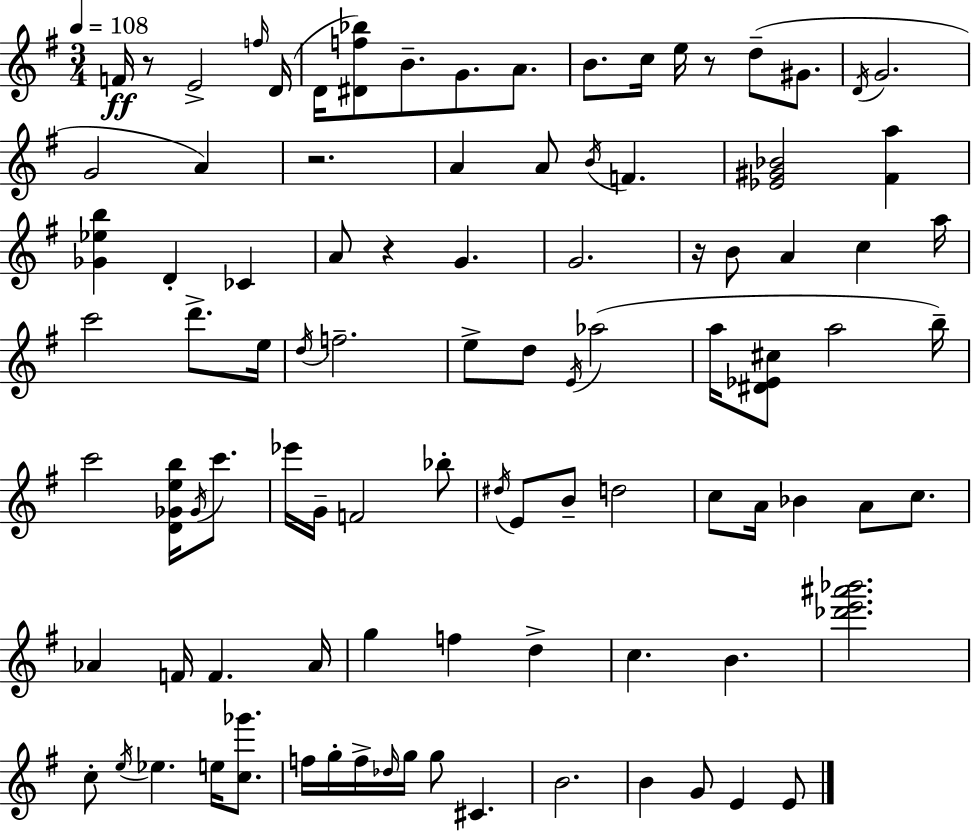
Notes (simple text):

F4/s R/e E4/h {F5/s} D4/s D4/s [D#4,F5,Bb5]/e B4/e. G4/e. A4/e. B4/e. C5/s E5/s R/e D5/e G#4/e. {D4/s} G4/h. G4/h A4/q R/h. A4/q A4/e {B4/s} F4/q. [Eb4,G#4,Bb4]/h [F#4,A5]/q [Gb4,Eb5,B5]/q D4/q Cb4/q A4/e R/q G4/q. G4/h. R/s B4/e A4/q C5/q A5/s C6/h D6/e. E5/s {D5/s} F5/h. E5/e D5/e {E4/s} Ab5/h A5/s [D#4,Eb4,C#5]/e A5/h B5/s C6/h [D4,Gb4,E5,B5]/s {Gb4/s} C6/e. Eb6/s G4/s F4/h Bb5/e {D#5/s} E4/e B4/e D5/h C5/e A4/s Bb4/q A4/e C5/e. Ab4/q F4/s F4/q. Ab4/s G5/q F5/q D5/q C5/q. B4/q. [Db6,E6,A#6,Bb6]/h. C5/e {E5/s} Eb5/q. E5/s [C5,Gb6]/e. F5/s G5/s F5/s {Db5/s} G5/s G5/e C#4/q. B4/h. B4/q G4/e E4/q E4/e